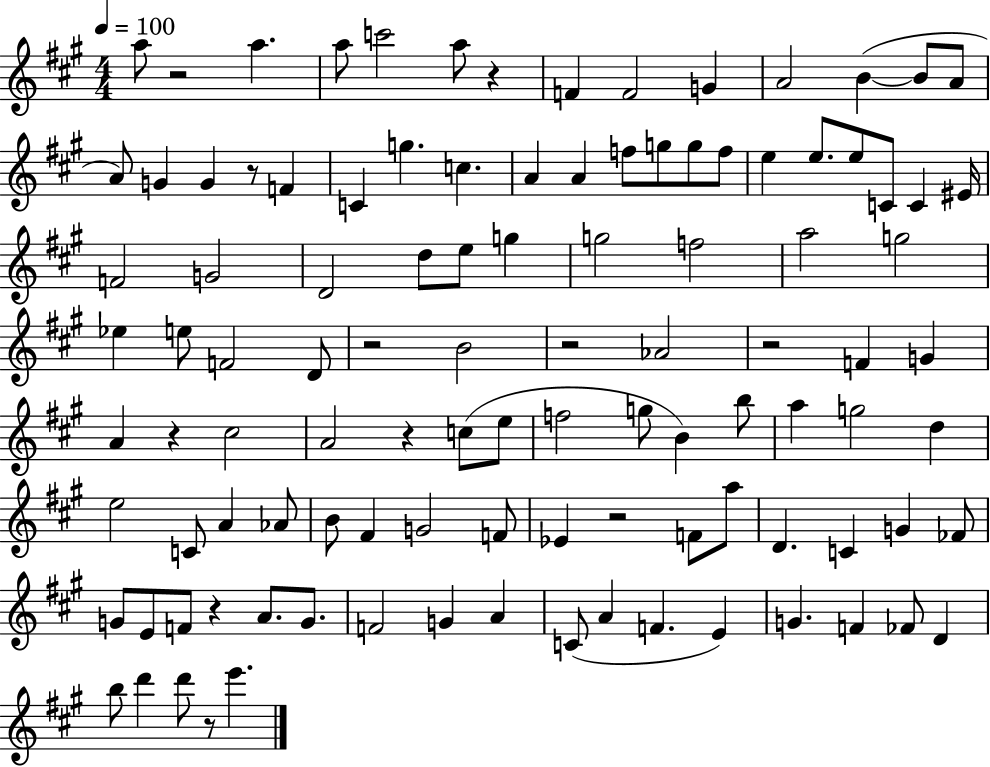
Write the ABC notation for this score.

X:1
T:
M:4/4
L:1/8
Q:1/4=100
K:A
a z4 a3 | a =c'4 a z2 | =F2 =F4 =G2 | A4 (B2- B A |
A) =G2 =G2 z =F2 | =C2 =g3 =c3 | A2 A2 =f =g =g =f | e2 e3/2 e =C =C2 ^E/2 |
=F4 =G4 | D4 d e =g2 | =g4 =f4 | a4 =g4 |
_e2 =e =F4 D | z4 B4 | z4 _A4 | z4 =F2 =G2 |
A2 z2 c4 | A4 z2 (=c e | =f4 =g B2) b | a2 =g4 d2 |
e4 =C A2 _A | B F2 =G4 =F | _E2 z4 =F a | D3 =C2 =G2 _F |
=G E =F z2 A3/2 =G3/2 | =F4 =G2 A2 | (=C A2 =F3 E2) | =G3 =F2 _F D2 |
b d'2 d' z e'3 |]